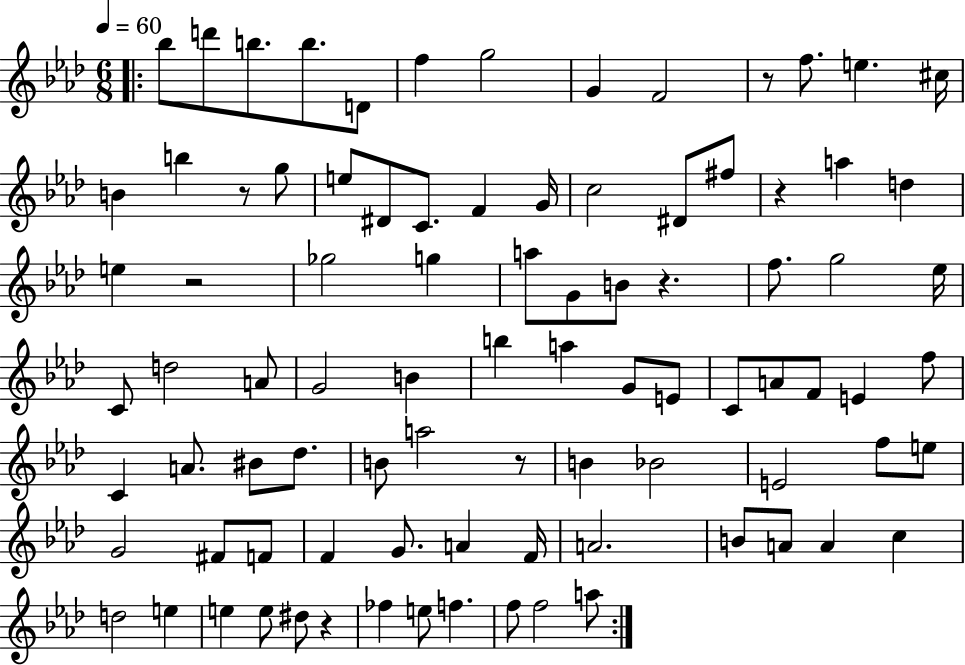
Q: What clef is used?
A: treble